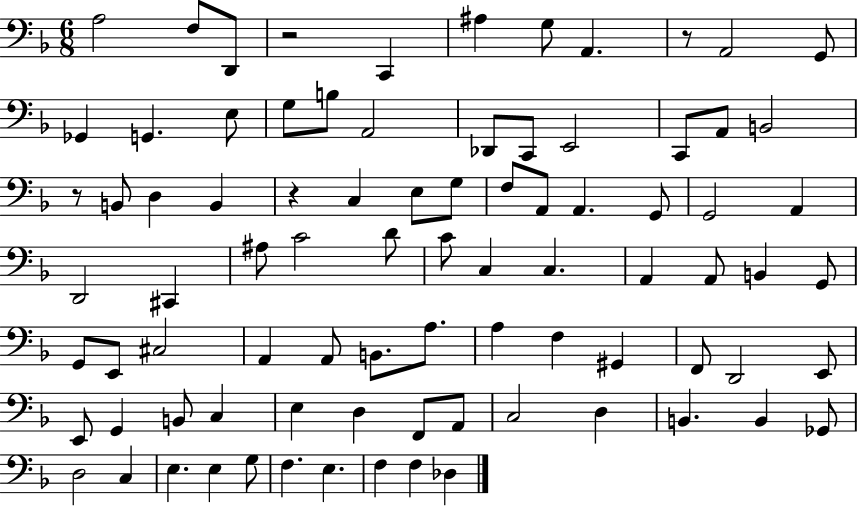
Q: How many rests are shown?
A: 4